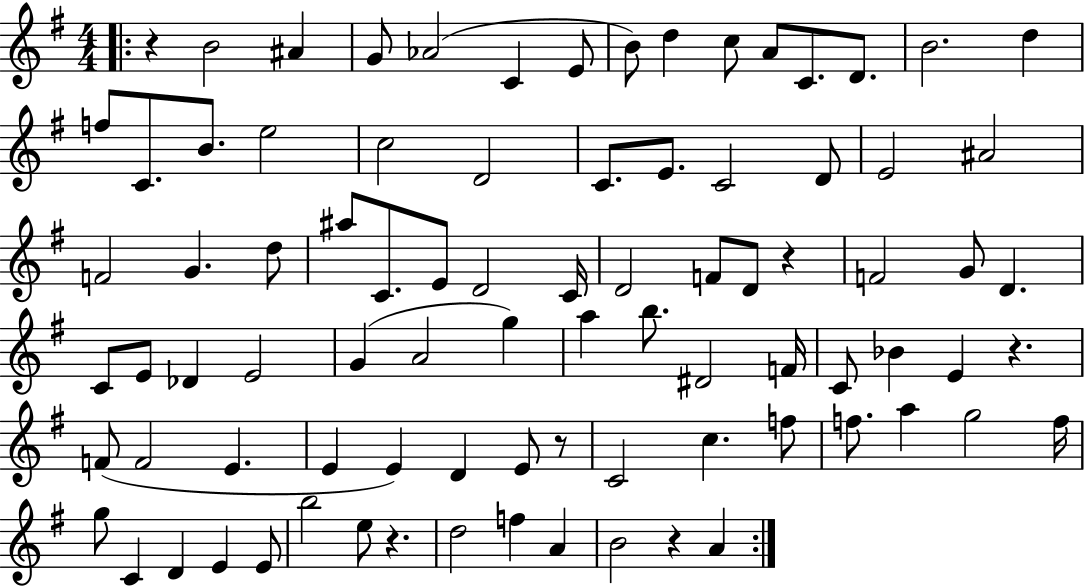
X:1
T:
M:4/4
L:1/8
K:G
|: z2 B4 ^A2 | G (_A4 C2 E | B) d2 c A C3/2 D3/2 | B6 d2 |
=f C3/2 B3/2 e4 | c4 D4 | C3/2 E3/2 C4 D | E4 ^A4 |
=F4 G3 d | ^a C3/2 E D4 C/2 | D4 =F D z2 | =F4 G D3 |
C E _D2 E4 | (G2 A4 g2) | a2 b3/2 ^D4 =F/2 | C _B2 E2 z3 |
(=F =F4 E3 | E2 E2) D2 E z | C4 c3 =f | =f3/2 a2 g4 =f/2 |
g C2 D2 E2 E | b4 e z3 | d4 =f2 A2 | B4 z2 A2 :|